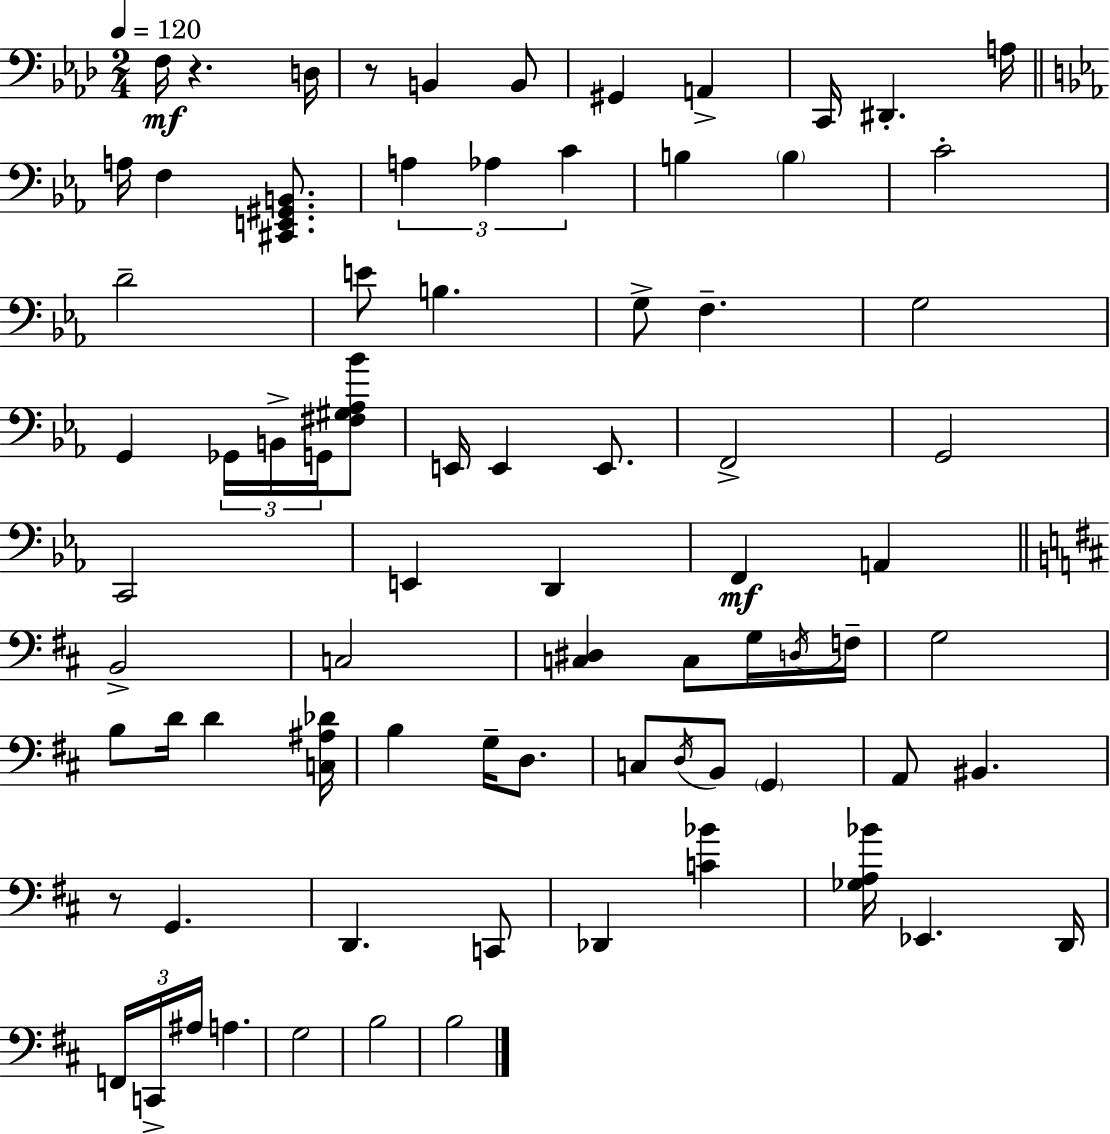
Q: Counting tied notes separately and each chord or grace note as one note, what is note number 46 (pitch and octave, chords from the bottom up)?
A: F3